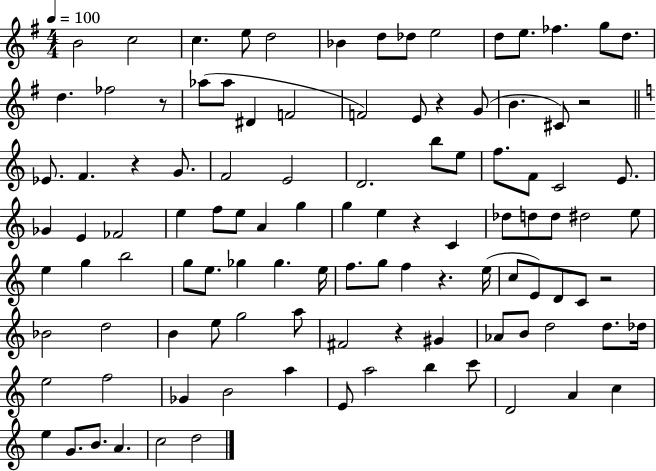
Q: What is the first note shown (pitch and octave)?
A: B4